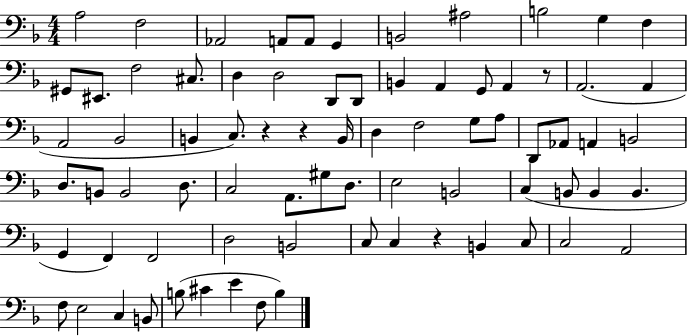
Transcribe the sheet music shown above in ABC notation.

X:1
T:
M:4/4
L:1/8
K:F clef=bass
A,4 F,4 | _A,,4 =A,, =A,, G,,2 | =B,,4 ^A,4 | =B,4 G,2 F,2 |
^G,, ^E,,3/2 F,4 ^C,3/2 | D,2 D,4 D,, D,, | =B,,2 A,,2 G,, A,,2 z | (A,,6 A,,2 |
A,,4 B,,4 | =B,,2 C,3/2) z2 z2 =B,,/2 | D,2 F,4 G, A, | D,, _A,, =A,,2 =B,,4 |
D,3/2 =B,, =B,,4 D,3/2 | C,4 A,,3/2 ^G, D,3/2 | E,4 =B,,4 | (C,2 =B,, =B,,2 =B,,3 |
G,,2 F,,2) F,,4 | D,4 =B,,4 | C, C,2 z2 =B,,2 C, | C,4 A,,4 |
F, E,4 C,2 =B,, | (=B, ^C2 E2 F, =B,2) |]